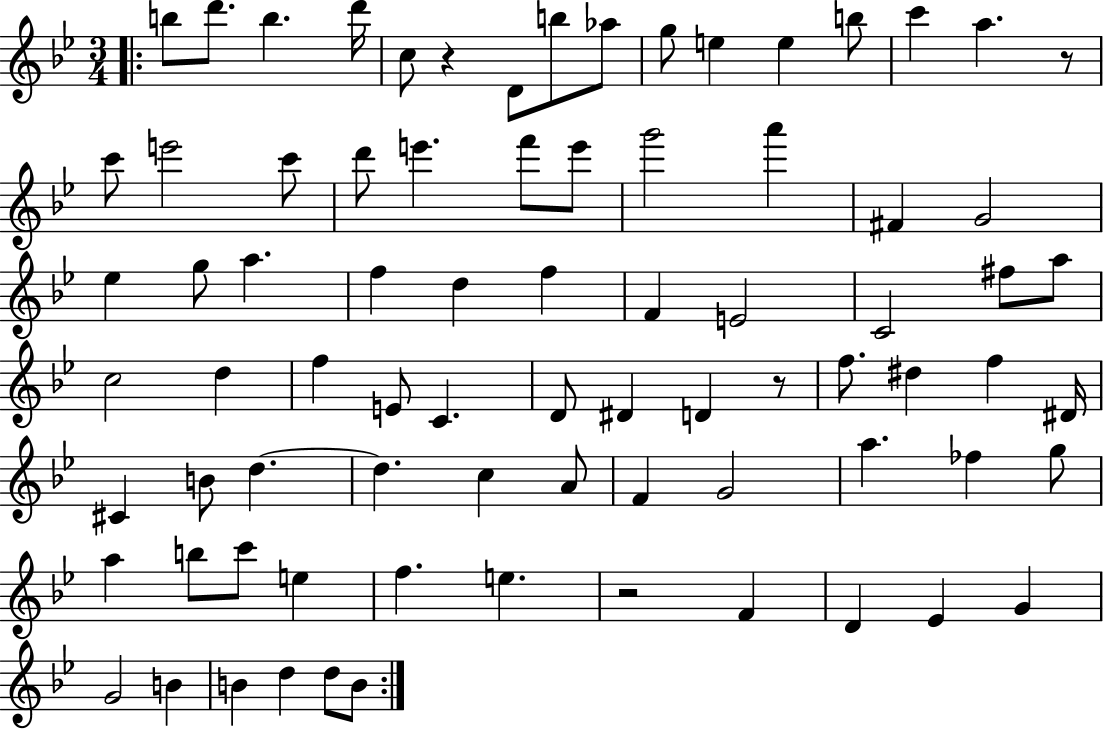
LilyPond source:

{
  \clef treble
  \numericTimeSignature
  \time 3/4
  \key bes \major
  \repeat volta 2 { \bar ".|:" b''8 d'''8. b''4. d'''16 | c''8 r4 d'8 b''8 aes''8 | g''8 e''4 e''4 b''8 | c'''4 a''4. r8 | \break c'''8 e'''2 c'''8 | d'''8 e'''4. f'''8 e'''8 | g'''2 a'''4 | fis'4 g'2 | \break ees''4 g''8 a''4. | f''4 d''4 f''4 | f'4 e'2 | c'2 fis''8 a''8 | \break c''2 d''4 | f''4 e'8 c'4. | d'8 dis'4 d'4 r8 | f''8. dis''4 f''4 dis'16 | \break cis'4 b'8 d''4.~ | d''4. c''4 a'8 | f'4 g'2 | a''4. fes''4 g''8 | \break a''4 b''8 c'''8 e''4 | f''4. e''4. | r2 f'4 | d'4 ees'4 g'4 | \break g'2 b'4 | b'4 d''4 d''8 b'8 | }
}